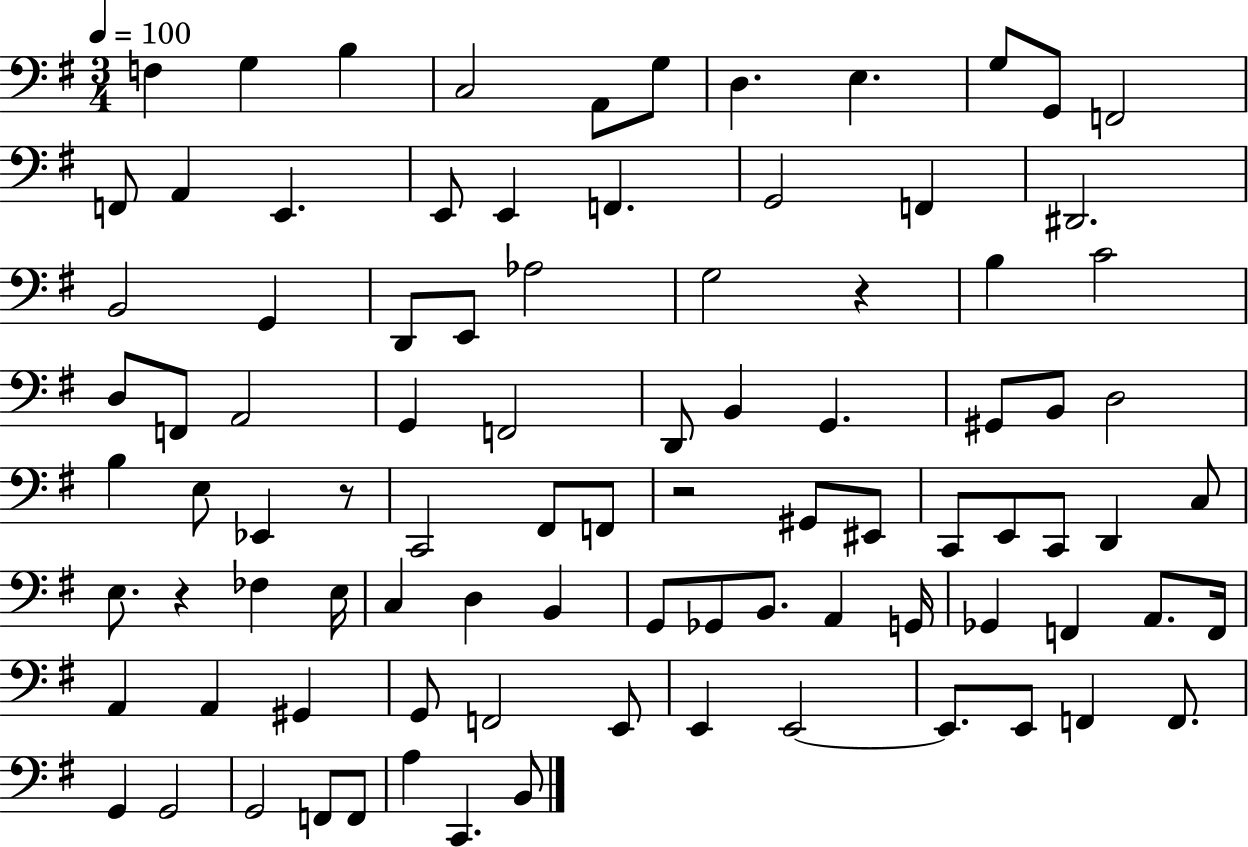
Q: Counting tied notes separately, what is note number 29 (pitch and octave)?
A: D3